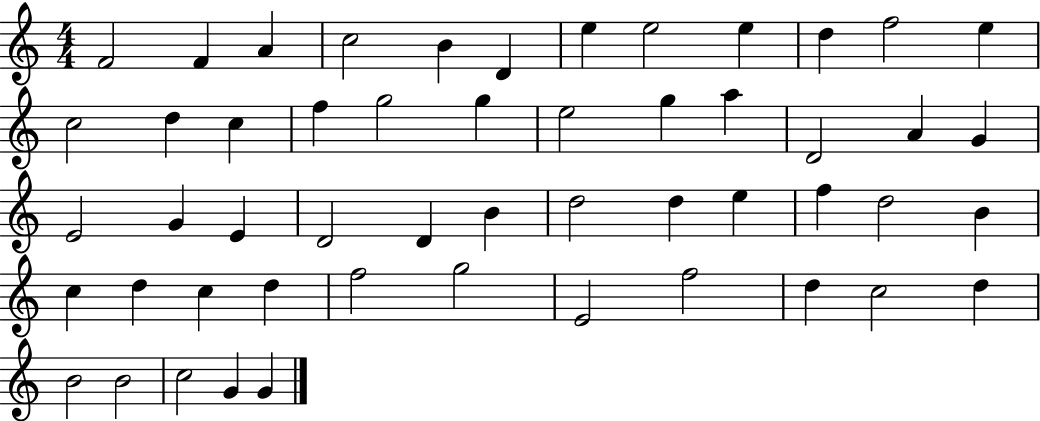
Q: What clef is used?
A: treble